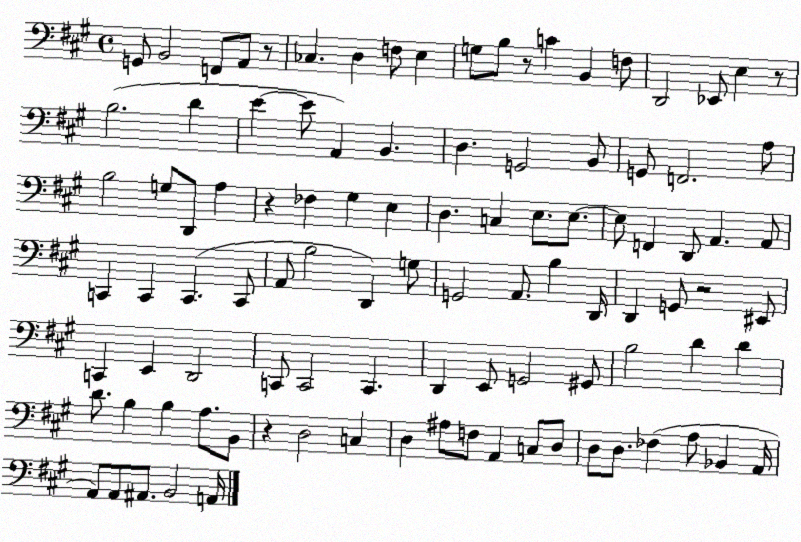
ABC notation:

X:1
T:
M:C
L:1/8
K:A clef=bass
=G,, B,,4 =F,, A,, z | _C,3 D,2 =F, E,2 | =G, B, z =C2 B,,2 =F, | D,,4 _E,, =E,2 z |
(B,6 D2 | E2- E A,,2) B,,3 | D,3 =G,,4 B,, | =G,, =F,,6 A, |
B,4 =G, D,, A,2 | z2 _F,2 G,2 E,2 | D,3 =C,2 E,3/2 E,3/2- | E, =F,,2 D,, A,,3 A,, |
=C,,2 =C,,2 (=C,,3 =C,, | A,, B,4 D,,2) =G, | =G,,4 A,,3/2 B,2 D,,/2 | D,,2 =G,, z4 ^E,, |
=C,,2 E,,2 D,,4 | =C,, =C,,4 =C,,3 | D,,2 E,, =G,,4 ^G,, | B,4 D2 D2 |
D3/2 B,2 B,2 A,3/2 B,, | z2 D,4 =C,2 | D,2 ^A, =F, =A,,2 =C, D, | D, D,3/2 (_F,2 A, _B,,2 A,,/2 |
A,,) A,, ^A,,3/2 B,,4 =A,,/2 |]